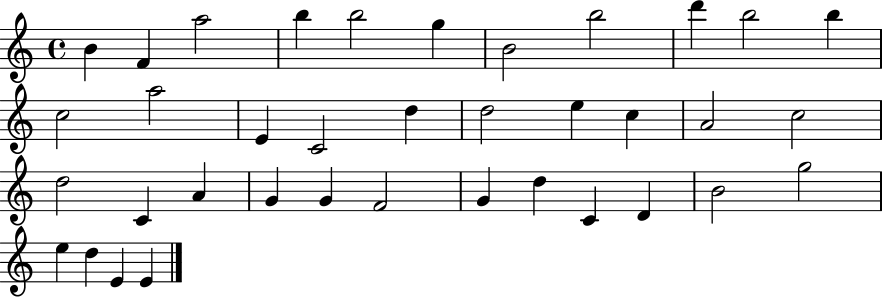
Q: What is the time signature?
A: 4/4